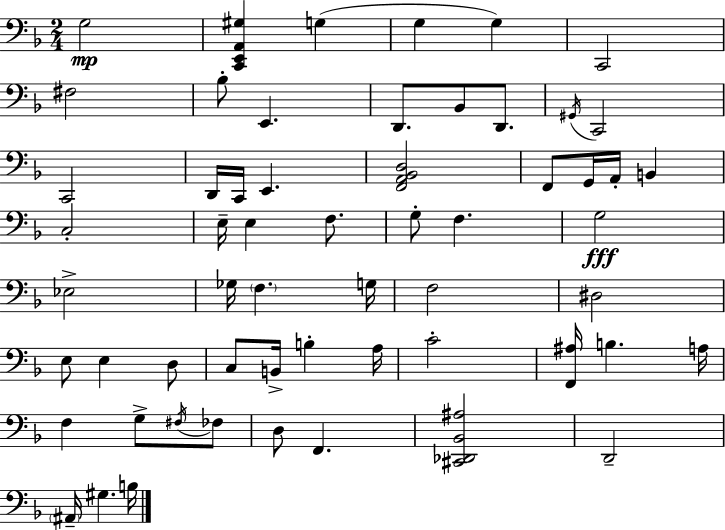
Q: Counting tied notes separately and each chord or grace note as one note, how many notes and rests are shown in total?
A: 58